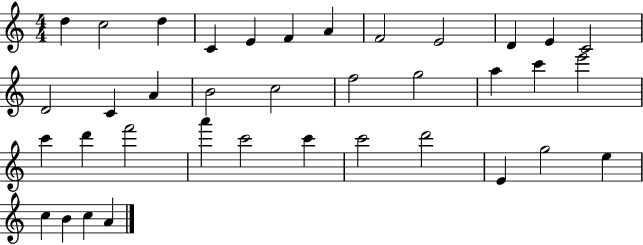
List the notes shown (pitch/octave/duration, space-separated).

D5/q C5/h D5/q C4/q E4/q F4/q A4/q F4/h E4/h D4/q E4/q C4/h D4/h C4/q A4/q B4/h C5/h F5/h G5/h A5/q C6/q E6/h C6/q D6/q F6/h A6/q C6/h C6/q C6/h D6/h E4/q G5/h E5/q C5/q B4/q C5/q A4/q